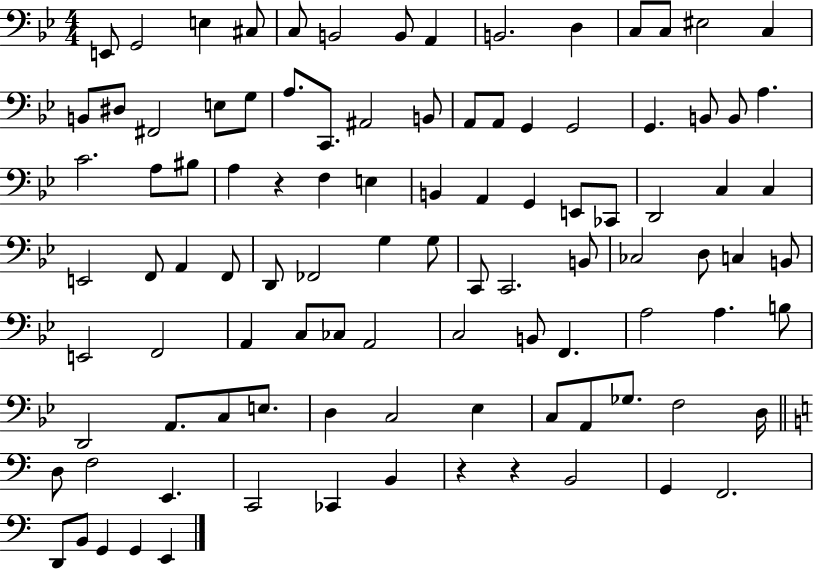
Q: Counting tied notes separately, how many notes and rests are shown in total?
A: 101